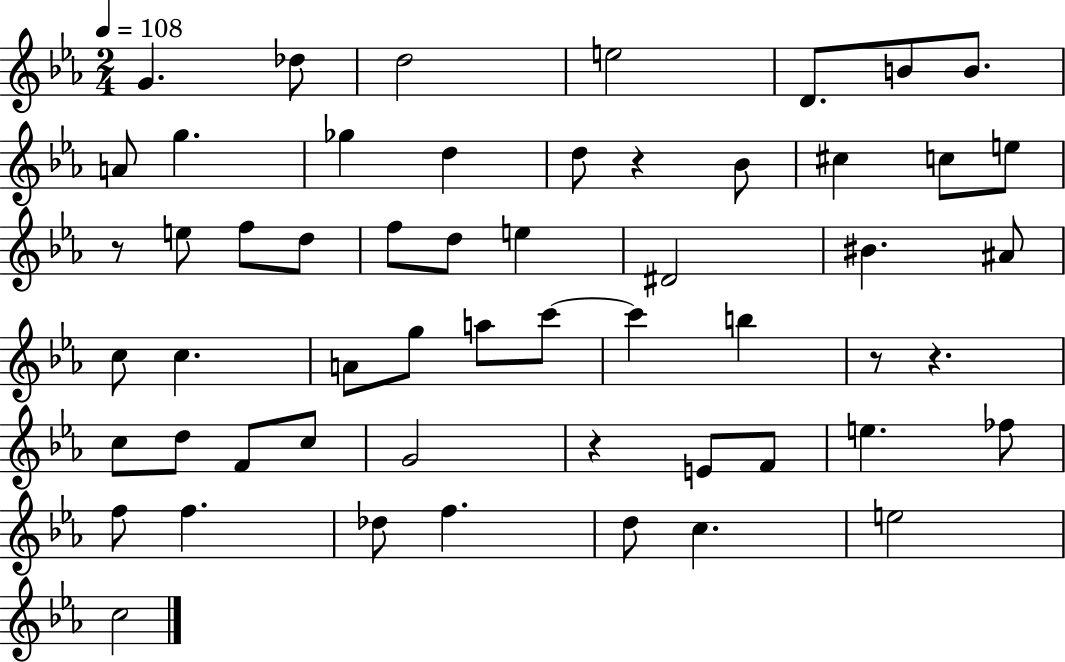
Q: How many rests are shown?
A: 5